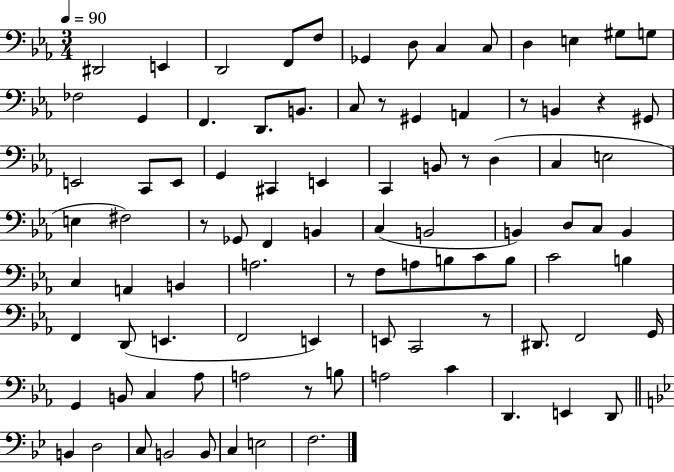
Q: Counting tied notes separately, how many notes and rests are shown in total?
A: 93